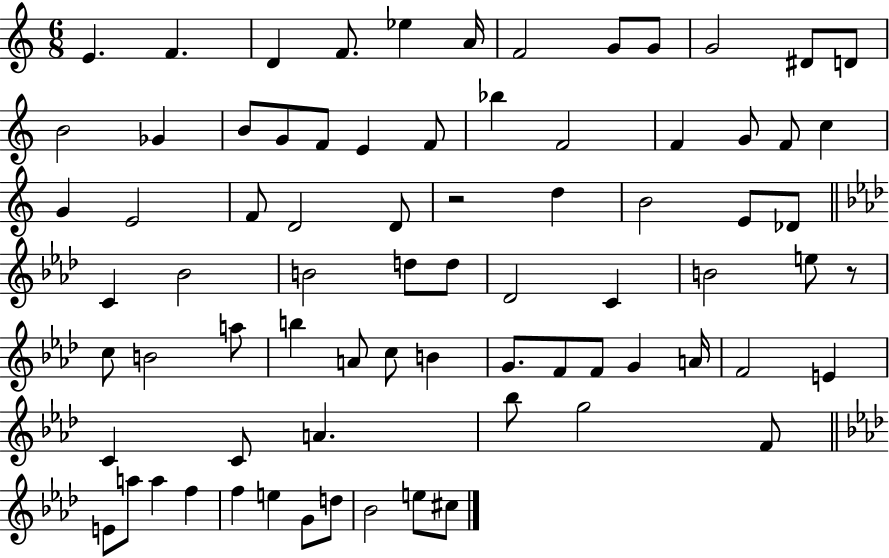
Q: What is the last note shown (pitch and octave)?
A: C#5